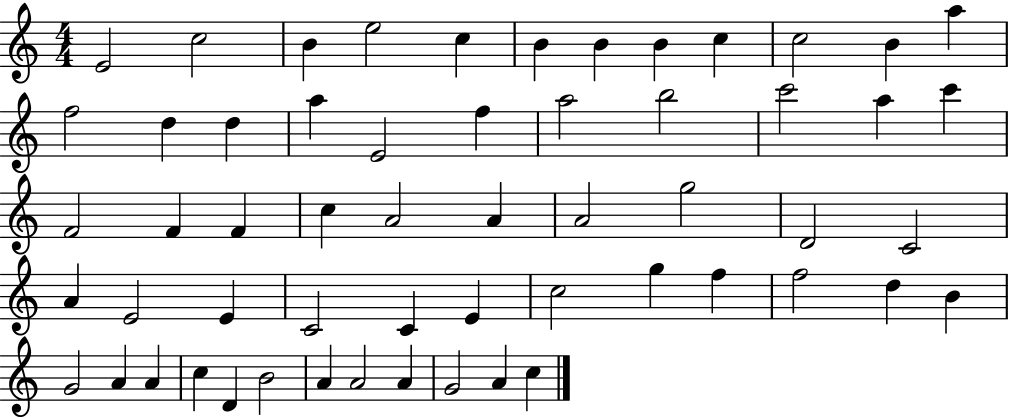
E4/h C5/h B4/q E5/h C5/q B4/q B4/q B4/q C5/q C5/h B4/q A5/q F5/h D5/q D5/q A5/q E4/h F5/q A5/h B5/h C6/h A5/q C6/q F4/h F4/q F4/q C5/q A4/h A4/q A4/h G5/h D4/h C4/h A4/q E4/h E4/q C4/h C4/q E4/q C5/h G5/q F5/q F5/h D5/q B4/q G4/h A4/q A4/q C5/q D4/q B4/h A4/q A4/h A4/q G4/h A4/q C5/q